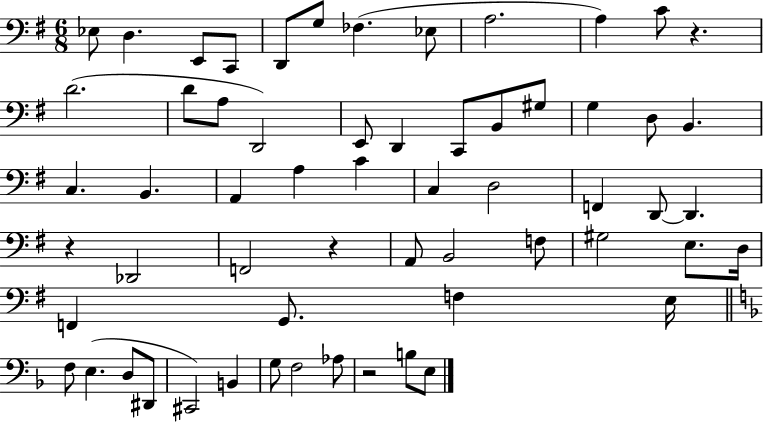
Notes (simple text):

Eb3/e D3/q. E2/e C2/e D2/e G3/e Fb3/q. Eb3/e A3/h. A3/q C4/e R/q. D4/h. D4/e A3/e D2/h E2/e D2/q C2/e B2/e G#3/e G3/q D3/e B2/q. C3/q. B2/q. A2/q A3/q C4/q C3/q D3/h F2/q D2/e D2/q. R/q Db2/h F2/h R/q A2/e B2/h F3/e G#3/h E3/e. D3/s F2/q G2/e. F3/q E3/s F3/e E3/q. D3/e D#2/e C#2/h B2/q G3/e F3/h Ab3/e R/h B3/e E3/e